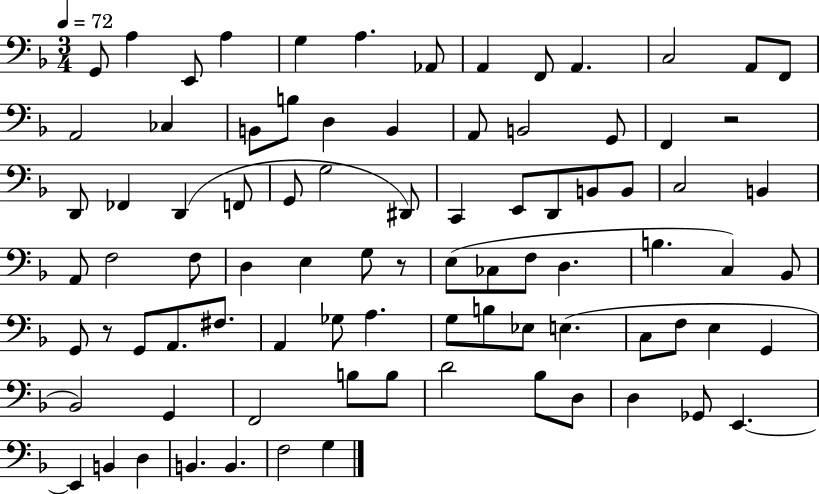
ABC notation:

X:1
T:
M:3/4
L:1/8
Q:1/4=72
K:F clef=bass
G,, A,2 E,, A,2 | G,2 A,3 _A,, | A,,2 F,, A,,3 | C,4 A,, F,, |
A,,4 _C,2 | =B,, =B, D,2 =B,,2 | A,, =B,,4 G,, | F,,2 z4 |
D,, _F,,2 (D,,2 =F,, | G,, G,4 ^D,,) | C,,2 E,, D,, =B,, =B,, | C,4 =B,,2 |
A,, F,4 F, | D,2 E,2 G, z | (E, _C, F, D,3 | =B,3 C,2) _B,, |
G,, z G,, A,,3/2 ^F,3/2 | A,,2 _G, A,3 | G, =B, _E, (=E,3 | C, F, E,2 G,,2 |
B,,4) G,,2 | F,,4 =B, =B, | D4 B, D, | D,2 _G,, E,,3- |
E,,2 =B,,2 D,2 | =B,,3 =B,,3 | F,4 G,2 |]